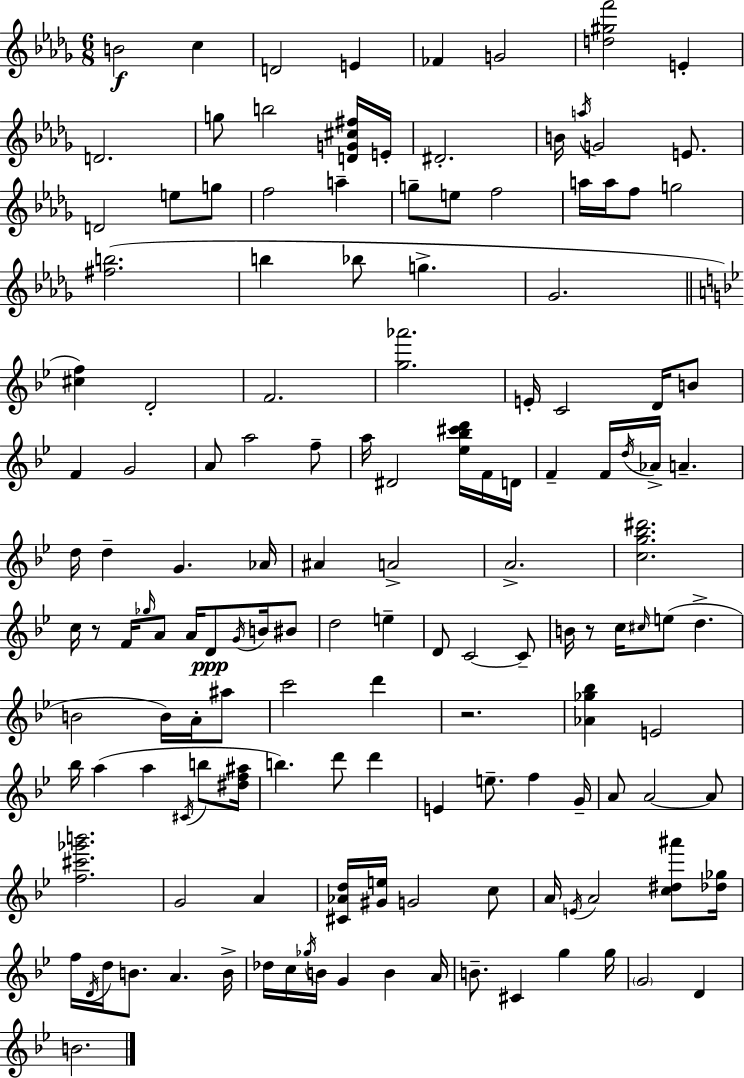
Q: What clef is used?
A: treble